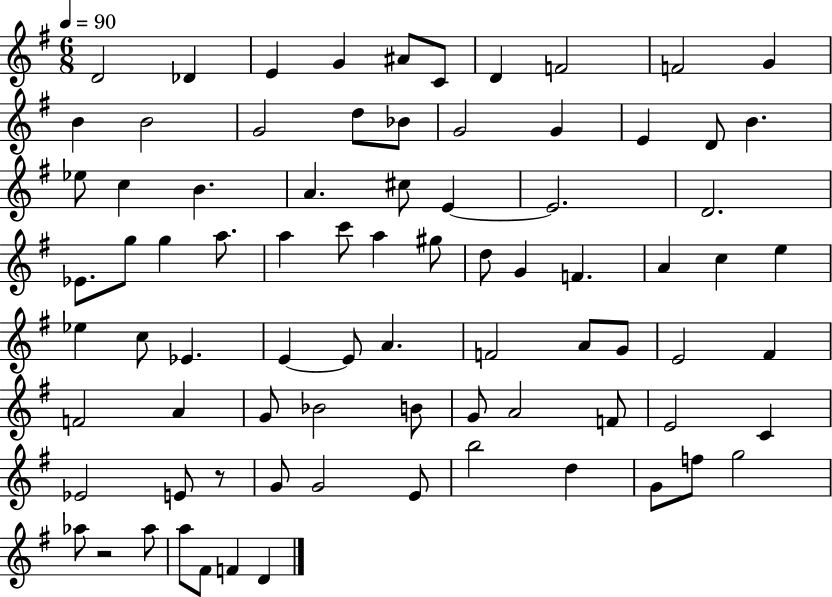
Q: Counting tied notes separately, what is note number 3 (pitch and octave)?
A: E4